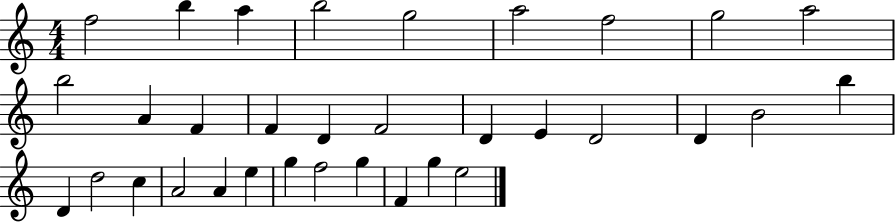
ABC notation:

X:1
T:
M:4/4
L:1/8
K:C
f4 b2 a2 | b4 g4 | a4 f4 | g4 a4 |
b4 A2 F2 | F2 D2 F4 | D2 E2 D4 | D2 B4 b2 |
D2 d4 c2 | A4 A2 e2 | g2 f4 g2 | F2 g2 e4 |]